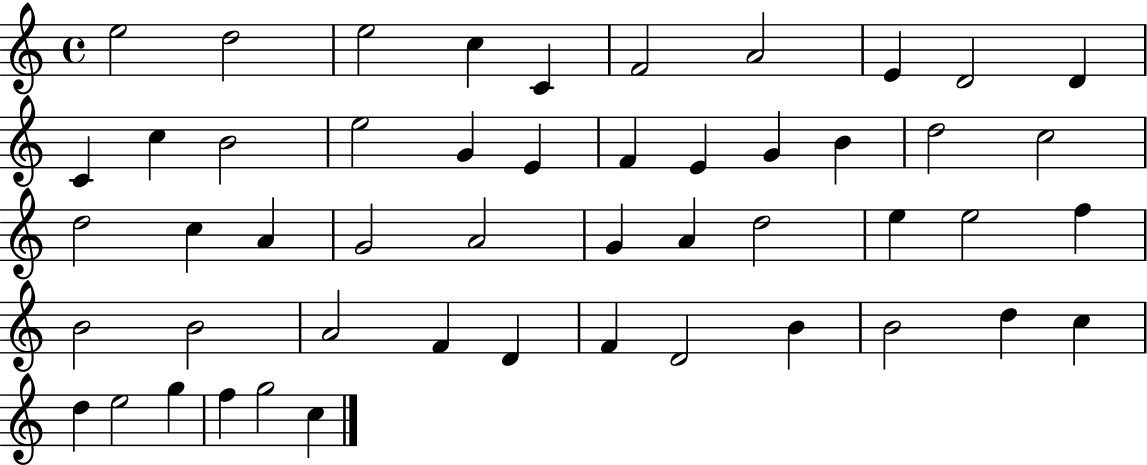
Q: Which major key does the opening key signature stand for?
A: C major